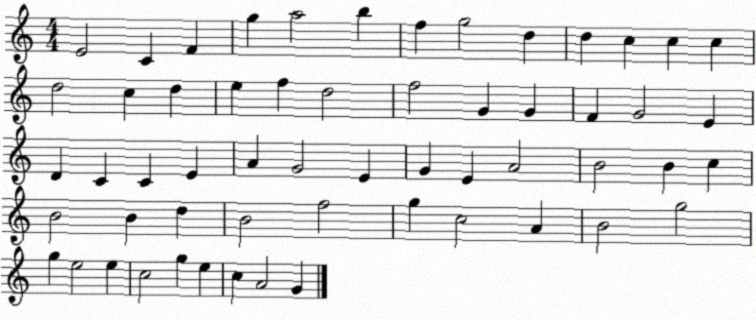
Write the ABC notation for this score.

X:1
T:
M:4/4
L:1/8
K:C
E4 C2 F2 | g2 a4 b2 | f2 g4 d2 | d2 c2 c2 c2 |
d4 c2 d2 | e2 f2 d4 | f4 G2 G2 | F2 G4 E2 |
D2 C2 C2 E2 | A2 G4 E2 | G2 E2 A4 | B4 B2 c2 |
B4 B2 d2 | B4 f4 | g2 c4 A2 | B4 g4 |
g2 e4 e2 | c4 g2 e2 | c2 A4 G2 |]